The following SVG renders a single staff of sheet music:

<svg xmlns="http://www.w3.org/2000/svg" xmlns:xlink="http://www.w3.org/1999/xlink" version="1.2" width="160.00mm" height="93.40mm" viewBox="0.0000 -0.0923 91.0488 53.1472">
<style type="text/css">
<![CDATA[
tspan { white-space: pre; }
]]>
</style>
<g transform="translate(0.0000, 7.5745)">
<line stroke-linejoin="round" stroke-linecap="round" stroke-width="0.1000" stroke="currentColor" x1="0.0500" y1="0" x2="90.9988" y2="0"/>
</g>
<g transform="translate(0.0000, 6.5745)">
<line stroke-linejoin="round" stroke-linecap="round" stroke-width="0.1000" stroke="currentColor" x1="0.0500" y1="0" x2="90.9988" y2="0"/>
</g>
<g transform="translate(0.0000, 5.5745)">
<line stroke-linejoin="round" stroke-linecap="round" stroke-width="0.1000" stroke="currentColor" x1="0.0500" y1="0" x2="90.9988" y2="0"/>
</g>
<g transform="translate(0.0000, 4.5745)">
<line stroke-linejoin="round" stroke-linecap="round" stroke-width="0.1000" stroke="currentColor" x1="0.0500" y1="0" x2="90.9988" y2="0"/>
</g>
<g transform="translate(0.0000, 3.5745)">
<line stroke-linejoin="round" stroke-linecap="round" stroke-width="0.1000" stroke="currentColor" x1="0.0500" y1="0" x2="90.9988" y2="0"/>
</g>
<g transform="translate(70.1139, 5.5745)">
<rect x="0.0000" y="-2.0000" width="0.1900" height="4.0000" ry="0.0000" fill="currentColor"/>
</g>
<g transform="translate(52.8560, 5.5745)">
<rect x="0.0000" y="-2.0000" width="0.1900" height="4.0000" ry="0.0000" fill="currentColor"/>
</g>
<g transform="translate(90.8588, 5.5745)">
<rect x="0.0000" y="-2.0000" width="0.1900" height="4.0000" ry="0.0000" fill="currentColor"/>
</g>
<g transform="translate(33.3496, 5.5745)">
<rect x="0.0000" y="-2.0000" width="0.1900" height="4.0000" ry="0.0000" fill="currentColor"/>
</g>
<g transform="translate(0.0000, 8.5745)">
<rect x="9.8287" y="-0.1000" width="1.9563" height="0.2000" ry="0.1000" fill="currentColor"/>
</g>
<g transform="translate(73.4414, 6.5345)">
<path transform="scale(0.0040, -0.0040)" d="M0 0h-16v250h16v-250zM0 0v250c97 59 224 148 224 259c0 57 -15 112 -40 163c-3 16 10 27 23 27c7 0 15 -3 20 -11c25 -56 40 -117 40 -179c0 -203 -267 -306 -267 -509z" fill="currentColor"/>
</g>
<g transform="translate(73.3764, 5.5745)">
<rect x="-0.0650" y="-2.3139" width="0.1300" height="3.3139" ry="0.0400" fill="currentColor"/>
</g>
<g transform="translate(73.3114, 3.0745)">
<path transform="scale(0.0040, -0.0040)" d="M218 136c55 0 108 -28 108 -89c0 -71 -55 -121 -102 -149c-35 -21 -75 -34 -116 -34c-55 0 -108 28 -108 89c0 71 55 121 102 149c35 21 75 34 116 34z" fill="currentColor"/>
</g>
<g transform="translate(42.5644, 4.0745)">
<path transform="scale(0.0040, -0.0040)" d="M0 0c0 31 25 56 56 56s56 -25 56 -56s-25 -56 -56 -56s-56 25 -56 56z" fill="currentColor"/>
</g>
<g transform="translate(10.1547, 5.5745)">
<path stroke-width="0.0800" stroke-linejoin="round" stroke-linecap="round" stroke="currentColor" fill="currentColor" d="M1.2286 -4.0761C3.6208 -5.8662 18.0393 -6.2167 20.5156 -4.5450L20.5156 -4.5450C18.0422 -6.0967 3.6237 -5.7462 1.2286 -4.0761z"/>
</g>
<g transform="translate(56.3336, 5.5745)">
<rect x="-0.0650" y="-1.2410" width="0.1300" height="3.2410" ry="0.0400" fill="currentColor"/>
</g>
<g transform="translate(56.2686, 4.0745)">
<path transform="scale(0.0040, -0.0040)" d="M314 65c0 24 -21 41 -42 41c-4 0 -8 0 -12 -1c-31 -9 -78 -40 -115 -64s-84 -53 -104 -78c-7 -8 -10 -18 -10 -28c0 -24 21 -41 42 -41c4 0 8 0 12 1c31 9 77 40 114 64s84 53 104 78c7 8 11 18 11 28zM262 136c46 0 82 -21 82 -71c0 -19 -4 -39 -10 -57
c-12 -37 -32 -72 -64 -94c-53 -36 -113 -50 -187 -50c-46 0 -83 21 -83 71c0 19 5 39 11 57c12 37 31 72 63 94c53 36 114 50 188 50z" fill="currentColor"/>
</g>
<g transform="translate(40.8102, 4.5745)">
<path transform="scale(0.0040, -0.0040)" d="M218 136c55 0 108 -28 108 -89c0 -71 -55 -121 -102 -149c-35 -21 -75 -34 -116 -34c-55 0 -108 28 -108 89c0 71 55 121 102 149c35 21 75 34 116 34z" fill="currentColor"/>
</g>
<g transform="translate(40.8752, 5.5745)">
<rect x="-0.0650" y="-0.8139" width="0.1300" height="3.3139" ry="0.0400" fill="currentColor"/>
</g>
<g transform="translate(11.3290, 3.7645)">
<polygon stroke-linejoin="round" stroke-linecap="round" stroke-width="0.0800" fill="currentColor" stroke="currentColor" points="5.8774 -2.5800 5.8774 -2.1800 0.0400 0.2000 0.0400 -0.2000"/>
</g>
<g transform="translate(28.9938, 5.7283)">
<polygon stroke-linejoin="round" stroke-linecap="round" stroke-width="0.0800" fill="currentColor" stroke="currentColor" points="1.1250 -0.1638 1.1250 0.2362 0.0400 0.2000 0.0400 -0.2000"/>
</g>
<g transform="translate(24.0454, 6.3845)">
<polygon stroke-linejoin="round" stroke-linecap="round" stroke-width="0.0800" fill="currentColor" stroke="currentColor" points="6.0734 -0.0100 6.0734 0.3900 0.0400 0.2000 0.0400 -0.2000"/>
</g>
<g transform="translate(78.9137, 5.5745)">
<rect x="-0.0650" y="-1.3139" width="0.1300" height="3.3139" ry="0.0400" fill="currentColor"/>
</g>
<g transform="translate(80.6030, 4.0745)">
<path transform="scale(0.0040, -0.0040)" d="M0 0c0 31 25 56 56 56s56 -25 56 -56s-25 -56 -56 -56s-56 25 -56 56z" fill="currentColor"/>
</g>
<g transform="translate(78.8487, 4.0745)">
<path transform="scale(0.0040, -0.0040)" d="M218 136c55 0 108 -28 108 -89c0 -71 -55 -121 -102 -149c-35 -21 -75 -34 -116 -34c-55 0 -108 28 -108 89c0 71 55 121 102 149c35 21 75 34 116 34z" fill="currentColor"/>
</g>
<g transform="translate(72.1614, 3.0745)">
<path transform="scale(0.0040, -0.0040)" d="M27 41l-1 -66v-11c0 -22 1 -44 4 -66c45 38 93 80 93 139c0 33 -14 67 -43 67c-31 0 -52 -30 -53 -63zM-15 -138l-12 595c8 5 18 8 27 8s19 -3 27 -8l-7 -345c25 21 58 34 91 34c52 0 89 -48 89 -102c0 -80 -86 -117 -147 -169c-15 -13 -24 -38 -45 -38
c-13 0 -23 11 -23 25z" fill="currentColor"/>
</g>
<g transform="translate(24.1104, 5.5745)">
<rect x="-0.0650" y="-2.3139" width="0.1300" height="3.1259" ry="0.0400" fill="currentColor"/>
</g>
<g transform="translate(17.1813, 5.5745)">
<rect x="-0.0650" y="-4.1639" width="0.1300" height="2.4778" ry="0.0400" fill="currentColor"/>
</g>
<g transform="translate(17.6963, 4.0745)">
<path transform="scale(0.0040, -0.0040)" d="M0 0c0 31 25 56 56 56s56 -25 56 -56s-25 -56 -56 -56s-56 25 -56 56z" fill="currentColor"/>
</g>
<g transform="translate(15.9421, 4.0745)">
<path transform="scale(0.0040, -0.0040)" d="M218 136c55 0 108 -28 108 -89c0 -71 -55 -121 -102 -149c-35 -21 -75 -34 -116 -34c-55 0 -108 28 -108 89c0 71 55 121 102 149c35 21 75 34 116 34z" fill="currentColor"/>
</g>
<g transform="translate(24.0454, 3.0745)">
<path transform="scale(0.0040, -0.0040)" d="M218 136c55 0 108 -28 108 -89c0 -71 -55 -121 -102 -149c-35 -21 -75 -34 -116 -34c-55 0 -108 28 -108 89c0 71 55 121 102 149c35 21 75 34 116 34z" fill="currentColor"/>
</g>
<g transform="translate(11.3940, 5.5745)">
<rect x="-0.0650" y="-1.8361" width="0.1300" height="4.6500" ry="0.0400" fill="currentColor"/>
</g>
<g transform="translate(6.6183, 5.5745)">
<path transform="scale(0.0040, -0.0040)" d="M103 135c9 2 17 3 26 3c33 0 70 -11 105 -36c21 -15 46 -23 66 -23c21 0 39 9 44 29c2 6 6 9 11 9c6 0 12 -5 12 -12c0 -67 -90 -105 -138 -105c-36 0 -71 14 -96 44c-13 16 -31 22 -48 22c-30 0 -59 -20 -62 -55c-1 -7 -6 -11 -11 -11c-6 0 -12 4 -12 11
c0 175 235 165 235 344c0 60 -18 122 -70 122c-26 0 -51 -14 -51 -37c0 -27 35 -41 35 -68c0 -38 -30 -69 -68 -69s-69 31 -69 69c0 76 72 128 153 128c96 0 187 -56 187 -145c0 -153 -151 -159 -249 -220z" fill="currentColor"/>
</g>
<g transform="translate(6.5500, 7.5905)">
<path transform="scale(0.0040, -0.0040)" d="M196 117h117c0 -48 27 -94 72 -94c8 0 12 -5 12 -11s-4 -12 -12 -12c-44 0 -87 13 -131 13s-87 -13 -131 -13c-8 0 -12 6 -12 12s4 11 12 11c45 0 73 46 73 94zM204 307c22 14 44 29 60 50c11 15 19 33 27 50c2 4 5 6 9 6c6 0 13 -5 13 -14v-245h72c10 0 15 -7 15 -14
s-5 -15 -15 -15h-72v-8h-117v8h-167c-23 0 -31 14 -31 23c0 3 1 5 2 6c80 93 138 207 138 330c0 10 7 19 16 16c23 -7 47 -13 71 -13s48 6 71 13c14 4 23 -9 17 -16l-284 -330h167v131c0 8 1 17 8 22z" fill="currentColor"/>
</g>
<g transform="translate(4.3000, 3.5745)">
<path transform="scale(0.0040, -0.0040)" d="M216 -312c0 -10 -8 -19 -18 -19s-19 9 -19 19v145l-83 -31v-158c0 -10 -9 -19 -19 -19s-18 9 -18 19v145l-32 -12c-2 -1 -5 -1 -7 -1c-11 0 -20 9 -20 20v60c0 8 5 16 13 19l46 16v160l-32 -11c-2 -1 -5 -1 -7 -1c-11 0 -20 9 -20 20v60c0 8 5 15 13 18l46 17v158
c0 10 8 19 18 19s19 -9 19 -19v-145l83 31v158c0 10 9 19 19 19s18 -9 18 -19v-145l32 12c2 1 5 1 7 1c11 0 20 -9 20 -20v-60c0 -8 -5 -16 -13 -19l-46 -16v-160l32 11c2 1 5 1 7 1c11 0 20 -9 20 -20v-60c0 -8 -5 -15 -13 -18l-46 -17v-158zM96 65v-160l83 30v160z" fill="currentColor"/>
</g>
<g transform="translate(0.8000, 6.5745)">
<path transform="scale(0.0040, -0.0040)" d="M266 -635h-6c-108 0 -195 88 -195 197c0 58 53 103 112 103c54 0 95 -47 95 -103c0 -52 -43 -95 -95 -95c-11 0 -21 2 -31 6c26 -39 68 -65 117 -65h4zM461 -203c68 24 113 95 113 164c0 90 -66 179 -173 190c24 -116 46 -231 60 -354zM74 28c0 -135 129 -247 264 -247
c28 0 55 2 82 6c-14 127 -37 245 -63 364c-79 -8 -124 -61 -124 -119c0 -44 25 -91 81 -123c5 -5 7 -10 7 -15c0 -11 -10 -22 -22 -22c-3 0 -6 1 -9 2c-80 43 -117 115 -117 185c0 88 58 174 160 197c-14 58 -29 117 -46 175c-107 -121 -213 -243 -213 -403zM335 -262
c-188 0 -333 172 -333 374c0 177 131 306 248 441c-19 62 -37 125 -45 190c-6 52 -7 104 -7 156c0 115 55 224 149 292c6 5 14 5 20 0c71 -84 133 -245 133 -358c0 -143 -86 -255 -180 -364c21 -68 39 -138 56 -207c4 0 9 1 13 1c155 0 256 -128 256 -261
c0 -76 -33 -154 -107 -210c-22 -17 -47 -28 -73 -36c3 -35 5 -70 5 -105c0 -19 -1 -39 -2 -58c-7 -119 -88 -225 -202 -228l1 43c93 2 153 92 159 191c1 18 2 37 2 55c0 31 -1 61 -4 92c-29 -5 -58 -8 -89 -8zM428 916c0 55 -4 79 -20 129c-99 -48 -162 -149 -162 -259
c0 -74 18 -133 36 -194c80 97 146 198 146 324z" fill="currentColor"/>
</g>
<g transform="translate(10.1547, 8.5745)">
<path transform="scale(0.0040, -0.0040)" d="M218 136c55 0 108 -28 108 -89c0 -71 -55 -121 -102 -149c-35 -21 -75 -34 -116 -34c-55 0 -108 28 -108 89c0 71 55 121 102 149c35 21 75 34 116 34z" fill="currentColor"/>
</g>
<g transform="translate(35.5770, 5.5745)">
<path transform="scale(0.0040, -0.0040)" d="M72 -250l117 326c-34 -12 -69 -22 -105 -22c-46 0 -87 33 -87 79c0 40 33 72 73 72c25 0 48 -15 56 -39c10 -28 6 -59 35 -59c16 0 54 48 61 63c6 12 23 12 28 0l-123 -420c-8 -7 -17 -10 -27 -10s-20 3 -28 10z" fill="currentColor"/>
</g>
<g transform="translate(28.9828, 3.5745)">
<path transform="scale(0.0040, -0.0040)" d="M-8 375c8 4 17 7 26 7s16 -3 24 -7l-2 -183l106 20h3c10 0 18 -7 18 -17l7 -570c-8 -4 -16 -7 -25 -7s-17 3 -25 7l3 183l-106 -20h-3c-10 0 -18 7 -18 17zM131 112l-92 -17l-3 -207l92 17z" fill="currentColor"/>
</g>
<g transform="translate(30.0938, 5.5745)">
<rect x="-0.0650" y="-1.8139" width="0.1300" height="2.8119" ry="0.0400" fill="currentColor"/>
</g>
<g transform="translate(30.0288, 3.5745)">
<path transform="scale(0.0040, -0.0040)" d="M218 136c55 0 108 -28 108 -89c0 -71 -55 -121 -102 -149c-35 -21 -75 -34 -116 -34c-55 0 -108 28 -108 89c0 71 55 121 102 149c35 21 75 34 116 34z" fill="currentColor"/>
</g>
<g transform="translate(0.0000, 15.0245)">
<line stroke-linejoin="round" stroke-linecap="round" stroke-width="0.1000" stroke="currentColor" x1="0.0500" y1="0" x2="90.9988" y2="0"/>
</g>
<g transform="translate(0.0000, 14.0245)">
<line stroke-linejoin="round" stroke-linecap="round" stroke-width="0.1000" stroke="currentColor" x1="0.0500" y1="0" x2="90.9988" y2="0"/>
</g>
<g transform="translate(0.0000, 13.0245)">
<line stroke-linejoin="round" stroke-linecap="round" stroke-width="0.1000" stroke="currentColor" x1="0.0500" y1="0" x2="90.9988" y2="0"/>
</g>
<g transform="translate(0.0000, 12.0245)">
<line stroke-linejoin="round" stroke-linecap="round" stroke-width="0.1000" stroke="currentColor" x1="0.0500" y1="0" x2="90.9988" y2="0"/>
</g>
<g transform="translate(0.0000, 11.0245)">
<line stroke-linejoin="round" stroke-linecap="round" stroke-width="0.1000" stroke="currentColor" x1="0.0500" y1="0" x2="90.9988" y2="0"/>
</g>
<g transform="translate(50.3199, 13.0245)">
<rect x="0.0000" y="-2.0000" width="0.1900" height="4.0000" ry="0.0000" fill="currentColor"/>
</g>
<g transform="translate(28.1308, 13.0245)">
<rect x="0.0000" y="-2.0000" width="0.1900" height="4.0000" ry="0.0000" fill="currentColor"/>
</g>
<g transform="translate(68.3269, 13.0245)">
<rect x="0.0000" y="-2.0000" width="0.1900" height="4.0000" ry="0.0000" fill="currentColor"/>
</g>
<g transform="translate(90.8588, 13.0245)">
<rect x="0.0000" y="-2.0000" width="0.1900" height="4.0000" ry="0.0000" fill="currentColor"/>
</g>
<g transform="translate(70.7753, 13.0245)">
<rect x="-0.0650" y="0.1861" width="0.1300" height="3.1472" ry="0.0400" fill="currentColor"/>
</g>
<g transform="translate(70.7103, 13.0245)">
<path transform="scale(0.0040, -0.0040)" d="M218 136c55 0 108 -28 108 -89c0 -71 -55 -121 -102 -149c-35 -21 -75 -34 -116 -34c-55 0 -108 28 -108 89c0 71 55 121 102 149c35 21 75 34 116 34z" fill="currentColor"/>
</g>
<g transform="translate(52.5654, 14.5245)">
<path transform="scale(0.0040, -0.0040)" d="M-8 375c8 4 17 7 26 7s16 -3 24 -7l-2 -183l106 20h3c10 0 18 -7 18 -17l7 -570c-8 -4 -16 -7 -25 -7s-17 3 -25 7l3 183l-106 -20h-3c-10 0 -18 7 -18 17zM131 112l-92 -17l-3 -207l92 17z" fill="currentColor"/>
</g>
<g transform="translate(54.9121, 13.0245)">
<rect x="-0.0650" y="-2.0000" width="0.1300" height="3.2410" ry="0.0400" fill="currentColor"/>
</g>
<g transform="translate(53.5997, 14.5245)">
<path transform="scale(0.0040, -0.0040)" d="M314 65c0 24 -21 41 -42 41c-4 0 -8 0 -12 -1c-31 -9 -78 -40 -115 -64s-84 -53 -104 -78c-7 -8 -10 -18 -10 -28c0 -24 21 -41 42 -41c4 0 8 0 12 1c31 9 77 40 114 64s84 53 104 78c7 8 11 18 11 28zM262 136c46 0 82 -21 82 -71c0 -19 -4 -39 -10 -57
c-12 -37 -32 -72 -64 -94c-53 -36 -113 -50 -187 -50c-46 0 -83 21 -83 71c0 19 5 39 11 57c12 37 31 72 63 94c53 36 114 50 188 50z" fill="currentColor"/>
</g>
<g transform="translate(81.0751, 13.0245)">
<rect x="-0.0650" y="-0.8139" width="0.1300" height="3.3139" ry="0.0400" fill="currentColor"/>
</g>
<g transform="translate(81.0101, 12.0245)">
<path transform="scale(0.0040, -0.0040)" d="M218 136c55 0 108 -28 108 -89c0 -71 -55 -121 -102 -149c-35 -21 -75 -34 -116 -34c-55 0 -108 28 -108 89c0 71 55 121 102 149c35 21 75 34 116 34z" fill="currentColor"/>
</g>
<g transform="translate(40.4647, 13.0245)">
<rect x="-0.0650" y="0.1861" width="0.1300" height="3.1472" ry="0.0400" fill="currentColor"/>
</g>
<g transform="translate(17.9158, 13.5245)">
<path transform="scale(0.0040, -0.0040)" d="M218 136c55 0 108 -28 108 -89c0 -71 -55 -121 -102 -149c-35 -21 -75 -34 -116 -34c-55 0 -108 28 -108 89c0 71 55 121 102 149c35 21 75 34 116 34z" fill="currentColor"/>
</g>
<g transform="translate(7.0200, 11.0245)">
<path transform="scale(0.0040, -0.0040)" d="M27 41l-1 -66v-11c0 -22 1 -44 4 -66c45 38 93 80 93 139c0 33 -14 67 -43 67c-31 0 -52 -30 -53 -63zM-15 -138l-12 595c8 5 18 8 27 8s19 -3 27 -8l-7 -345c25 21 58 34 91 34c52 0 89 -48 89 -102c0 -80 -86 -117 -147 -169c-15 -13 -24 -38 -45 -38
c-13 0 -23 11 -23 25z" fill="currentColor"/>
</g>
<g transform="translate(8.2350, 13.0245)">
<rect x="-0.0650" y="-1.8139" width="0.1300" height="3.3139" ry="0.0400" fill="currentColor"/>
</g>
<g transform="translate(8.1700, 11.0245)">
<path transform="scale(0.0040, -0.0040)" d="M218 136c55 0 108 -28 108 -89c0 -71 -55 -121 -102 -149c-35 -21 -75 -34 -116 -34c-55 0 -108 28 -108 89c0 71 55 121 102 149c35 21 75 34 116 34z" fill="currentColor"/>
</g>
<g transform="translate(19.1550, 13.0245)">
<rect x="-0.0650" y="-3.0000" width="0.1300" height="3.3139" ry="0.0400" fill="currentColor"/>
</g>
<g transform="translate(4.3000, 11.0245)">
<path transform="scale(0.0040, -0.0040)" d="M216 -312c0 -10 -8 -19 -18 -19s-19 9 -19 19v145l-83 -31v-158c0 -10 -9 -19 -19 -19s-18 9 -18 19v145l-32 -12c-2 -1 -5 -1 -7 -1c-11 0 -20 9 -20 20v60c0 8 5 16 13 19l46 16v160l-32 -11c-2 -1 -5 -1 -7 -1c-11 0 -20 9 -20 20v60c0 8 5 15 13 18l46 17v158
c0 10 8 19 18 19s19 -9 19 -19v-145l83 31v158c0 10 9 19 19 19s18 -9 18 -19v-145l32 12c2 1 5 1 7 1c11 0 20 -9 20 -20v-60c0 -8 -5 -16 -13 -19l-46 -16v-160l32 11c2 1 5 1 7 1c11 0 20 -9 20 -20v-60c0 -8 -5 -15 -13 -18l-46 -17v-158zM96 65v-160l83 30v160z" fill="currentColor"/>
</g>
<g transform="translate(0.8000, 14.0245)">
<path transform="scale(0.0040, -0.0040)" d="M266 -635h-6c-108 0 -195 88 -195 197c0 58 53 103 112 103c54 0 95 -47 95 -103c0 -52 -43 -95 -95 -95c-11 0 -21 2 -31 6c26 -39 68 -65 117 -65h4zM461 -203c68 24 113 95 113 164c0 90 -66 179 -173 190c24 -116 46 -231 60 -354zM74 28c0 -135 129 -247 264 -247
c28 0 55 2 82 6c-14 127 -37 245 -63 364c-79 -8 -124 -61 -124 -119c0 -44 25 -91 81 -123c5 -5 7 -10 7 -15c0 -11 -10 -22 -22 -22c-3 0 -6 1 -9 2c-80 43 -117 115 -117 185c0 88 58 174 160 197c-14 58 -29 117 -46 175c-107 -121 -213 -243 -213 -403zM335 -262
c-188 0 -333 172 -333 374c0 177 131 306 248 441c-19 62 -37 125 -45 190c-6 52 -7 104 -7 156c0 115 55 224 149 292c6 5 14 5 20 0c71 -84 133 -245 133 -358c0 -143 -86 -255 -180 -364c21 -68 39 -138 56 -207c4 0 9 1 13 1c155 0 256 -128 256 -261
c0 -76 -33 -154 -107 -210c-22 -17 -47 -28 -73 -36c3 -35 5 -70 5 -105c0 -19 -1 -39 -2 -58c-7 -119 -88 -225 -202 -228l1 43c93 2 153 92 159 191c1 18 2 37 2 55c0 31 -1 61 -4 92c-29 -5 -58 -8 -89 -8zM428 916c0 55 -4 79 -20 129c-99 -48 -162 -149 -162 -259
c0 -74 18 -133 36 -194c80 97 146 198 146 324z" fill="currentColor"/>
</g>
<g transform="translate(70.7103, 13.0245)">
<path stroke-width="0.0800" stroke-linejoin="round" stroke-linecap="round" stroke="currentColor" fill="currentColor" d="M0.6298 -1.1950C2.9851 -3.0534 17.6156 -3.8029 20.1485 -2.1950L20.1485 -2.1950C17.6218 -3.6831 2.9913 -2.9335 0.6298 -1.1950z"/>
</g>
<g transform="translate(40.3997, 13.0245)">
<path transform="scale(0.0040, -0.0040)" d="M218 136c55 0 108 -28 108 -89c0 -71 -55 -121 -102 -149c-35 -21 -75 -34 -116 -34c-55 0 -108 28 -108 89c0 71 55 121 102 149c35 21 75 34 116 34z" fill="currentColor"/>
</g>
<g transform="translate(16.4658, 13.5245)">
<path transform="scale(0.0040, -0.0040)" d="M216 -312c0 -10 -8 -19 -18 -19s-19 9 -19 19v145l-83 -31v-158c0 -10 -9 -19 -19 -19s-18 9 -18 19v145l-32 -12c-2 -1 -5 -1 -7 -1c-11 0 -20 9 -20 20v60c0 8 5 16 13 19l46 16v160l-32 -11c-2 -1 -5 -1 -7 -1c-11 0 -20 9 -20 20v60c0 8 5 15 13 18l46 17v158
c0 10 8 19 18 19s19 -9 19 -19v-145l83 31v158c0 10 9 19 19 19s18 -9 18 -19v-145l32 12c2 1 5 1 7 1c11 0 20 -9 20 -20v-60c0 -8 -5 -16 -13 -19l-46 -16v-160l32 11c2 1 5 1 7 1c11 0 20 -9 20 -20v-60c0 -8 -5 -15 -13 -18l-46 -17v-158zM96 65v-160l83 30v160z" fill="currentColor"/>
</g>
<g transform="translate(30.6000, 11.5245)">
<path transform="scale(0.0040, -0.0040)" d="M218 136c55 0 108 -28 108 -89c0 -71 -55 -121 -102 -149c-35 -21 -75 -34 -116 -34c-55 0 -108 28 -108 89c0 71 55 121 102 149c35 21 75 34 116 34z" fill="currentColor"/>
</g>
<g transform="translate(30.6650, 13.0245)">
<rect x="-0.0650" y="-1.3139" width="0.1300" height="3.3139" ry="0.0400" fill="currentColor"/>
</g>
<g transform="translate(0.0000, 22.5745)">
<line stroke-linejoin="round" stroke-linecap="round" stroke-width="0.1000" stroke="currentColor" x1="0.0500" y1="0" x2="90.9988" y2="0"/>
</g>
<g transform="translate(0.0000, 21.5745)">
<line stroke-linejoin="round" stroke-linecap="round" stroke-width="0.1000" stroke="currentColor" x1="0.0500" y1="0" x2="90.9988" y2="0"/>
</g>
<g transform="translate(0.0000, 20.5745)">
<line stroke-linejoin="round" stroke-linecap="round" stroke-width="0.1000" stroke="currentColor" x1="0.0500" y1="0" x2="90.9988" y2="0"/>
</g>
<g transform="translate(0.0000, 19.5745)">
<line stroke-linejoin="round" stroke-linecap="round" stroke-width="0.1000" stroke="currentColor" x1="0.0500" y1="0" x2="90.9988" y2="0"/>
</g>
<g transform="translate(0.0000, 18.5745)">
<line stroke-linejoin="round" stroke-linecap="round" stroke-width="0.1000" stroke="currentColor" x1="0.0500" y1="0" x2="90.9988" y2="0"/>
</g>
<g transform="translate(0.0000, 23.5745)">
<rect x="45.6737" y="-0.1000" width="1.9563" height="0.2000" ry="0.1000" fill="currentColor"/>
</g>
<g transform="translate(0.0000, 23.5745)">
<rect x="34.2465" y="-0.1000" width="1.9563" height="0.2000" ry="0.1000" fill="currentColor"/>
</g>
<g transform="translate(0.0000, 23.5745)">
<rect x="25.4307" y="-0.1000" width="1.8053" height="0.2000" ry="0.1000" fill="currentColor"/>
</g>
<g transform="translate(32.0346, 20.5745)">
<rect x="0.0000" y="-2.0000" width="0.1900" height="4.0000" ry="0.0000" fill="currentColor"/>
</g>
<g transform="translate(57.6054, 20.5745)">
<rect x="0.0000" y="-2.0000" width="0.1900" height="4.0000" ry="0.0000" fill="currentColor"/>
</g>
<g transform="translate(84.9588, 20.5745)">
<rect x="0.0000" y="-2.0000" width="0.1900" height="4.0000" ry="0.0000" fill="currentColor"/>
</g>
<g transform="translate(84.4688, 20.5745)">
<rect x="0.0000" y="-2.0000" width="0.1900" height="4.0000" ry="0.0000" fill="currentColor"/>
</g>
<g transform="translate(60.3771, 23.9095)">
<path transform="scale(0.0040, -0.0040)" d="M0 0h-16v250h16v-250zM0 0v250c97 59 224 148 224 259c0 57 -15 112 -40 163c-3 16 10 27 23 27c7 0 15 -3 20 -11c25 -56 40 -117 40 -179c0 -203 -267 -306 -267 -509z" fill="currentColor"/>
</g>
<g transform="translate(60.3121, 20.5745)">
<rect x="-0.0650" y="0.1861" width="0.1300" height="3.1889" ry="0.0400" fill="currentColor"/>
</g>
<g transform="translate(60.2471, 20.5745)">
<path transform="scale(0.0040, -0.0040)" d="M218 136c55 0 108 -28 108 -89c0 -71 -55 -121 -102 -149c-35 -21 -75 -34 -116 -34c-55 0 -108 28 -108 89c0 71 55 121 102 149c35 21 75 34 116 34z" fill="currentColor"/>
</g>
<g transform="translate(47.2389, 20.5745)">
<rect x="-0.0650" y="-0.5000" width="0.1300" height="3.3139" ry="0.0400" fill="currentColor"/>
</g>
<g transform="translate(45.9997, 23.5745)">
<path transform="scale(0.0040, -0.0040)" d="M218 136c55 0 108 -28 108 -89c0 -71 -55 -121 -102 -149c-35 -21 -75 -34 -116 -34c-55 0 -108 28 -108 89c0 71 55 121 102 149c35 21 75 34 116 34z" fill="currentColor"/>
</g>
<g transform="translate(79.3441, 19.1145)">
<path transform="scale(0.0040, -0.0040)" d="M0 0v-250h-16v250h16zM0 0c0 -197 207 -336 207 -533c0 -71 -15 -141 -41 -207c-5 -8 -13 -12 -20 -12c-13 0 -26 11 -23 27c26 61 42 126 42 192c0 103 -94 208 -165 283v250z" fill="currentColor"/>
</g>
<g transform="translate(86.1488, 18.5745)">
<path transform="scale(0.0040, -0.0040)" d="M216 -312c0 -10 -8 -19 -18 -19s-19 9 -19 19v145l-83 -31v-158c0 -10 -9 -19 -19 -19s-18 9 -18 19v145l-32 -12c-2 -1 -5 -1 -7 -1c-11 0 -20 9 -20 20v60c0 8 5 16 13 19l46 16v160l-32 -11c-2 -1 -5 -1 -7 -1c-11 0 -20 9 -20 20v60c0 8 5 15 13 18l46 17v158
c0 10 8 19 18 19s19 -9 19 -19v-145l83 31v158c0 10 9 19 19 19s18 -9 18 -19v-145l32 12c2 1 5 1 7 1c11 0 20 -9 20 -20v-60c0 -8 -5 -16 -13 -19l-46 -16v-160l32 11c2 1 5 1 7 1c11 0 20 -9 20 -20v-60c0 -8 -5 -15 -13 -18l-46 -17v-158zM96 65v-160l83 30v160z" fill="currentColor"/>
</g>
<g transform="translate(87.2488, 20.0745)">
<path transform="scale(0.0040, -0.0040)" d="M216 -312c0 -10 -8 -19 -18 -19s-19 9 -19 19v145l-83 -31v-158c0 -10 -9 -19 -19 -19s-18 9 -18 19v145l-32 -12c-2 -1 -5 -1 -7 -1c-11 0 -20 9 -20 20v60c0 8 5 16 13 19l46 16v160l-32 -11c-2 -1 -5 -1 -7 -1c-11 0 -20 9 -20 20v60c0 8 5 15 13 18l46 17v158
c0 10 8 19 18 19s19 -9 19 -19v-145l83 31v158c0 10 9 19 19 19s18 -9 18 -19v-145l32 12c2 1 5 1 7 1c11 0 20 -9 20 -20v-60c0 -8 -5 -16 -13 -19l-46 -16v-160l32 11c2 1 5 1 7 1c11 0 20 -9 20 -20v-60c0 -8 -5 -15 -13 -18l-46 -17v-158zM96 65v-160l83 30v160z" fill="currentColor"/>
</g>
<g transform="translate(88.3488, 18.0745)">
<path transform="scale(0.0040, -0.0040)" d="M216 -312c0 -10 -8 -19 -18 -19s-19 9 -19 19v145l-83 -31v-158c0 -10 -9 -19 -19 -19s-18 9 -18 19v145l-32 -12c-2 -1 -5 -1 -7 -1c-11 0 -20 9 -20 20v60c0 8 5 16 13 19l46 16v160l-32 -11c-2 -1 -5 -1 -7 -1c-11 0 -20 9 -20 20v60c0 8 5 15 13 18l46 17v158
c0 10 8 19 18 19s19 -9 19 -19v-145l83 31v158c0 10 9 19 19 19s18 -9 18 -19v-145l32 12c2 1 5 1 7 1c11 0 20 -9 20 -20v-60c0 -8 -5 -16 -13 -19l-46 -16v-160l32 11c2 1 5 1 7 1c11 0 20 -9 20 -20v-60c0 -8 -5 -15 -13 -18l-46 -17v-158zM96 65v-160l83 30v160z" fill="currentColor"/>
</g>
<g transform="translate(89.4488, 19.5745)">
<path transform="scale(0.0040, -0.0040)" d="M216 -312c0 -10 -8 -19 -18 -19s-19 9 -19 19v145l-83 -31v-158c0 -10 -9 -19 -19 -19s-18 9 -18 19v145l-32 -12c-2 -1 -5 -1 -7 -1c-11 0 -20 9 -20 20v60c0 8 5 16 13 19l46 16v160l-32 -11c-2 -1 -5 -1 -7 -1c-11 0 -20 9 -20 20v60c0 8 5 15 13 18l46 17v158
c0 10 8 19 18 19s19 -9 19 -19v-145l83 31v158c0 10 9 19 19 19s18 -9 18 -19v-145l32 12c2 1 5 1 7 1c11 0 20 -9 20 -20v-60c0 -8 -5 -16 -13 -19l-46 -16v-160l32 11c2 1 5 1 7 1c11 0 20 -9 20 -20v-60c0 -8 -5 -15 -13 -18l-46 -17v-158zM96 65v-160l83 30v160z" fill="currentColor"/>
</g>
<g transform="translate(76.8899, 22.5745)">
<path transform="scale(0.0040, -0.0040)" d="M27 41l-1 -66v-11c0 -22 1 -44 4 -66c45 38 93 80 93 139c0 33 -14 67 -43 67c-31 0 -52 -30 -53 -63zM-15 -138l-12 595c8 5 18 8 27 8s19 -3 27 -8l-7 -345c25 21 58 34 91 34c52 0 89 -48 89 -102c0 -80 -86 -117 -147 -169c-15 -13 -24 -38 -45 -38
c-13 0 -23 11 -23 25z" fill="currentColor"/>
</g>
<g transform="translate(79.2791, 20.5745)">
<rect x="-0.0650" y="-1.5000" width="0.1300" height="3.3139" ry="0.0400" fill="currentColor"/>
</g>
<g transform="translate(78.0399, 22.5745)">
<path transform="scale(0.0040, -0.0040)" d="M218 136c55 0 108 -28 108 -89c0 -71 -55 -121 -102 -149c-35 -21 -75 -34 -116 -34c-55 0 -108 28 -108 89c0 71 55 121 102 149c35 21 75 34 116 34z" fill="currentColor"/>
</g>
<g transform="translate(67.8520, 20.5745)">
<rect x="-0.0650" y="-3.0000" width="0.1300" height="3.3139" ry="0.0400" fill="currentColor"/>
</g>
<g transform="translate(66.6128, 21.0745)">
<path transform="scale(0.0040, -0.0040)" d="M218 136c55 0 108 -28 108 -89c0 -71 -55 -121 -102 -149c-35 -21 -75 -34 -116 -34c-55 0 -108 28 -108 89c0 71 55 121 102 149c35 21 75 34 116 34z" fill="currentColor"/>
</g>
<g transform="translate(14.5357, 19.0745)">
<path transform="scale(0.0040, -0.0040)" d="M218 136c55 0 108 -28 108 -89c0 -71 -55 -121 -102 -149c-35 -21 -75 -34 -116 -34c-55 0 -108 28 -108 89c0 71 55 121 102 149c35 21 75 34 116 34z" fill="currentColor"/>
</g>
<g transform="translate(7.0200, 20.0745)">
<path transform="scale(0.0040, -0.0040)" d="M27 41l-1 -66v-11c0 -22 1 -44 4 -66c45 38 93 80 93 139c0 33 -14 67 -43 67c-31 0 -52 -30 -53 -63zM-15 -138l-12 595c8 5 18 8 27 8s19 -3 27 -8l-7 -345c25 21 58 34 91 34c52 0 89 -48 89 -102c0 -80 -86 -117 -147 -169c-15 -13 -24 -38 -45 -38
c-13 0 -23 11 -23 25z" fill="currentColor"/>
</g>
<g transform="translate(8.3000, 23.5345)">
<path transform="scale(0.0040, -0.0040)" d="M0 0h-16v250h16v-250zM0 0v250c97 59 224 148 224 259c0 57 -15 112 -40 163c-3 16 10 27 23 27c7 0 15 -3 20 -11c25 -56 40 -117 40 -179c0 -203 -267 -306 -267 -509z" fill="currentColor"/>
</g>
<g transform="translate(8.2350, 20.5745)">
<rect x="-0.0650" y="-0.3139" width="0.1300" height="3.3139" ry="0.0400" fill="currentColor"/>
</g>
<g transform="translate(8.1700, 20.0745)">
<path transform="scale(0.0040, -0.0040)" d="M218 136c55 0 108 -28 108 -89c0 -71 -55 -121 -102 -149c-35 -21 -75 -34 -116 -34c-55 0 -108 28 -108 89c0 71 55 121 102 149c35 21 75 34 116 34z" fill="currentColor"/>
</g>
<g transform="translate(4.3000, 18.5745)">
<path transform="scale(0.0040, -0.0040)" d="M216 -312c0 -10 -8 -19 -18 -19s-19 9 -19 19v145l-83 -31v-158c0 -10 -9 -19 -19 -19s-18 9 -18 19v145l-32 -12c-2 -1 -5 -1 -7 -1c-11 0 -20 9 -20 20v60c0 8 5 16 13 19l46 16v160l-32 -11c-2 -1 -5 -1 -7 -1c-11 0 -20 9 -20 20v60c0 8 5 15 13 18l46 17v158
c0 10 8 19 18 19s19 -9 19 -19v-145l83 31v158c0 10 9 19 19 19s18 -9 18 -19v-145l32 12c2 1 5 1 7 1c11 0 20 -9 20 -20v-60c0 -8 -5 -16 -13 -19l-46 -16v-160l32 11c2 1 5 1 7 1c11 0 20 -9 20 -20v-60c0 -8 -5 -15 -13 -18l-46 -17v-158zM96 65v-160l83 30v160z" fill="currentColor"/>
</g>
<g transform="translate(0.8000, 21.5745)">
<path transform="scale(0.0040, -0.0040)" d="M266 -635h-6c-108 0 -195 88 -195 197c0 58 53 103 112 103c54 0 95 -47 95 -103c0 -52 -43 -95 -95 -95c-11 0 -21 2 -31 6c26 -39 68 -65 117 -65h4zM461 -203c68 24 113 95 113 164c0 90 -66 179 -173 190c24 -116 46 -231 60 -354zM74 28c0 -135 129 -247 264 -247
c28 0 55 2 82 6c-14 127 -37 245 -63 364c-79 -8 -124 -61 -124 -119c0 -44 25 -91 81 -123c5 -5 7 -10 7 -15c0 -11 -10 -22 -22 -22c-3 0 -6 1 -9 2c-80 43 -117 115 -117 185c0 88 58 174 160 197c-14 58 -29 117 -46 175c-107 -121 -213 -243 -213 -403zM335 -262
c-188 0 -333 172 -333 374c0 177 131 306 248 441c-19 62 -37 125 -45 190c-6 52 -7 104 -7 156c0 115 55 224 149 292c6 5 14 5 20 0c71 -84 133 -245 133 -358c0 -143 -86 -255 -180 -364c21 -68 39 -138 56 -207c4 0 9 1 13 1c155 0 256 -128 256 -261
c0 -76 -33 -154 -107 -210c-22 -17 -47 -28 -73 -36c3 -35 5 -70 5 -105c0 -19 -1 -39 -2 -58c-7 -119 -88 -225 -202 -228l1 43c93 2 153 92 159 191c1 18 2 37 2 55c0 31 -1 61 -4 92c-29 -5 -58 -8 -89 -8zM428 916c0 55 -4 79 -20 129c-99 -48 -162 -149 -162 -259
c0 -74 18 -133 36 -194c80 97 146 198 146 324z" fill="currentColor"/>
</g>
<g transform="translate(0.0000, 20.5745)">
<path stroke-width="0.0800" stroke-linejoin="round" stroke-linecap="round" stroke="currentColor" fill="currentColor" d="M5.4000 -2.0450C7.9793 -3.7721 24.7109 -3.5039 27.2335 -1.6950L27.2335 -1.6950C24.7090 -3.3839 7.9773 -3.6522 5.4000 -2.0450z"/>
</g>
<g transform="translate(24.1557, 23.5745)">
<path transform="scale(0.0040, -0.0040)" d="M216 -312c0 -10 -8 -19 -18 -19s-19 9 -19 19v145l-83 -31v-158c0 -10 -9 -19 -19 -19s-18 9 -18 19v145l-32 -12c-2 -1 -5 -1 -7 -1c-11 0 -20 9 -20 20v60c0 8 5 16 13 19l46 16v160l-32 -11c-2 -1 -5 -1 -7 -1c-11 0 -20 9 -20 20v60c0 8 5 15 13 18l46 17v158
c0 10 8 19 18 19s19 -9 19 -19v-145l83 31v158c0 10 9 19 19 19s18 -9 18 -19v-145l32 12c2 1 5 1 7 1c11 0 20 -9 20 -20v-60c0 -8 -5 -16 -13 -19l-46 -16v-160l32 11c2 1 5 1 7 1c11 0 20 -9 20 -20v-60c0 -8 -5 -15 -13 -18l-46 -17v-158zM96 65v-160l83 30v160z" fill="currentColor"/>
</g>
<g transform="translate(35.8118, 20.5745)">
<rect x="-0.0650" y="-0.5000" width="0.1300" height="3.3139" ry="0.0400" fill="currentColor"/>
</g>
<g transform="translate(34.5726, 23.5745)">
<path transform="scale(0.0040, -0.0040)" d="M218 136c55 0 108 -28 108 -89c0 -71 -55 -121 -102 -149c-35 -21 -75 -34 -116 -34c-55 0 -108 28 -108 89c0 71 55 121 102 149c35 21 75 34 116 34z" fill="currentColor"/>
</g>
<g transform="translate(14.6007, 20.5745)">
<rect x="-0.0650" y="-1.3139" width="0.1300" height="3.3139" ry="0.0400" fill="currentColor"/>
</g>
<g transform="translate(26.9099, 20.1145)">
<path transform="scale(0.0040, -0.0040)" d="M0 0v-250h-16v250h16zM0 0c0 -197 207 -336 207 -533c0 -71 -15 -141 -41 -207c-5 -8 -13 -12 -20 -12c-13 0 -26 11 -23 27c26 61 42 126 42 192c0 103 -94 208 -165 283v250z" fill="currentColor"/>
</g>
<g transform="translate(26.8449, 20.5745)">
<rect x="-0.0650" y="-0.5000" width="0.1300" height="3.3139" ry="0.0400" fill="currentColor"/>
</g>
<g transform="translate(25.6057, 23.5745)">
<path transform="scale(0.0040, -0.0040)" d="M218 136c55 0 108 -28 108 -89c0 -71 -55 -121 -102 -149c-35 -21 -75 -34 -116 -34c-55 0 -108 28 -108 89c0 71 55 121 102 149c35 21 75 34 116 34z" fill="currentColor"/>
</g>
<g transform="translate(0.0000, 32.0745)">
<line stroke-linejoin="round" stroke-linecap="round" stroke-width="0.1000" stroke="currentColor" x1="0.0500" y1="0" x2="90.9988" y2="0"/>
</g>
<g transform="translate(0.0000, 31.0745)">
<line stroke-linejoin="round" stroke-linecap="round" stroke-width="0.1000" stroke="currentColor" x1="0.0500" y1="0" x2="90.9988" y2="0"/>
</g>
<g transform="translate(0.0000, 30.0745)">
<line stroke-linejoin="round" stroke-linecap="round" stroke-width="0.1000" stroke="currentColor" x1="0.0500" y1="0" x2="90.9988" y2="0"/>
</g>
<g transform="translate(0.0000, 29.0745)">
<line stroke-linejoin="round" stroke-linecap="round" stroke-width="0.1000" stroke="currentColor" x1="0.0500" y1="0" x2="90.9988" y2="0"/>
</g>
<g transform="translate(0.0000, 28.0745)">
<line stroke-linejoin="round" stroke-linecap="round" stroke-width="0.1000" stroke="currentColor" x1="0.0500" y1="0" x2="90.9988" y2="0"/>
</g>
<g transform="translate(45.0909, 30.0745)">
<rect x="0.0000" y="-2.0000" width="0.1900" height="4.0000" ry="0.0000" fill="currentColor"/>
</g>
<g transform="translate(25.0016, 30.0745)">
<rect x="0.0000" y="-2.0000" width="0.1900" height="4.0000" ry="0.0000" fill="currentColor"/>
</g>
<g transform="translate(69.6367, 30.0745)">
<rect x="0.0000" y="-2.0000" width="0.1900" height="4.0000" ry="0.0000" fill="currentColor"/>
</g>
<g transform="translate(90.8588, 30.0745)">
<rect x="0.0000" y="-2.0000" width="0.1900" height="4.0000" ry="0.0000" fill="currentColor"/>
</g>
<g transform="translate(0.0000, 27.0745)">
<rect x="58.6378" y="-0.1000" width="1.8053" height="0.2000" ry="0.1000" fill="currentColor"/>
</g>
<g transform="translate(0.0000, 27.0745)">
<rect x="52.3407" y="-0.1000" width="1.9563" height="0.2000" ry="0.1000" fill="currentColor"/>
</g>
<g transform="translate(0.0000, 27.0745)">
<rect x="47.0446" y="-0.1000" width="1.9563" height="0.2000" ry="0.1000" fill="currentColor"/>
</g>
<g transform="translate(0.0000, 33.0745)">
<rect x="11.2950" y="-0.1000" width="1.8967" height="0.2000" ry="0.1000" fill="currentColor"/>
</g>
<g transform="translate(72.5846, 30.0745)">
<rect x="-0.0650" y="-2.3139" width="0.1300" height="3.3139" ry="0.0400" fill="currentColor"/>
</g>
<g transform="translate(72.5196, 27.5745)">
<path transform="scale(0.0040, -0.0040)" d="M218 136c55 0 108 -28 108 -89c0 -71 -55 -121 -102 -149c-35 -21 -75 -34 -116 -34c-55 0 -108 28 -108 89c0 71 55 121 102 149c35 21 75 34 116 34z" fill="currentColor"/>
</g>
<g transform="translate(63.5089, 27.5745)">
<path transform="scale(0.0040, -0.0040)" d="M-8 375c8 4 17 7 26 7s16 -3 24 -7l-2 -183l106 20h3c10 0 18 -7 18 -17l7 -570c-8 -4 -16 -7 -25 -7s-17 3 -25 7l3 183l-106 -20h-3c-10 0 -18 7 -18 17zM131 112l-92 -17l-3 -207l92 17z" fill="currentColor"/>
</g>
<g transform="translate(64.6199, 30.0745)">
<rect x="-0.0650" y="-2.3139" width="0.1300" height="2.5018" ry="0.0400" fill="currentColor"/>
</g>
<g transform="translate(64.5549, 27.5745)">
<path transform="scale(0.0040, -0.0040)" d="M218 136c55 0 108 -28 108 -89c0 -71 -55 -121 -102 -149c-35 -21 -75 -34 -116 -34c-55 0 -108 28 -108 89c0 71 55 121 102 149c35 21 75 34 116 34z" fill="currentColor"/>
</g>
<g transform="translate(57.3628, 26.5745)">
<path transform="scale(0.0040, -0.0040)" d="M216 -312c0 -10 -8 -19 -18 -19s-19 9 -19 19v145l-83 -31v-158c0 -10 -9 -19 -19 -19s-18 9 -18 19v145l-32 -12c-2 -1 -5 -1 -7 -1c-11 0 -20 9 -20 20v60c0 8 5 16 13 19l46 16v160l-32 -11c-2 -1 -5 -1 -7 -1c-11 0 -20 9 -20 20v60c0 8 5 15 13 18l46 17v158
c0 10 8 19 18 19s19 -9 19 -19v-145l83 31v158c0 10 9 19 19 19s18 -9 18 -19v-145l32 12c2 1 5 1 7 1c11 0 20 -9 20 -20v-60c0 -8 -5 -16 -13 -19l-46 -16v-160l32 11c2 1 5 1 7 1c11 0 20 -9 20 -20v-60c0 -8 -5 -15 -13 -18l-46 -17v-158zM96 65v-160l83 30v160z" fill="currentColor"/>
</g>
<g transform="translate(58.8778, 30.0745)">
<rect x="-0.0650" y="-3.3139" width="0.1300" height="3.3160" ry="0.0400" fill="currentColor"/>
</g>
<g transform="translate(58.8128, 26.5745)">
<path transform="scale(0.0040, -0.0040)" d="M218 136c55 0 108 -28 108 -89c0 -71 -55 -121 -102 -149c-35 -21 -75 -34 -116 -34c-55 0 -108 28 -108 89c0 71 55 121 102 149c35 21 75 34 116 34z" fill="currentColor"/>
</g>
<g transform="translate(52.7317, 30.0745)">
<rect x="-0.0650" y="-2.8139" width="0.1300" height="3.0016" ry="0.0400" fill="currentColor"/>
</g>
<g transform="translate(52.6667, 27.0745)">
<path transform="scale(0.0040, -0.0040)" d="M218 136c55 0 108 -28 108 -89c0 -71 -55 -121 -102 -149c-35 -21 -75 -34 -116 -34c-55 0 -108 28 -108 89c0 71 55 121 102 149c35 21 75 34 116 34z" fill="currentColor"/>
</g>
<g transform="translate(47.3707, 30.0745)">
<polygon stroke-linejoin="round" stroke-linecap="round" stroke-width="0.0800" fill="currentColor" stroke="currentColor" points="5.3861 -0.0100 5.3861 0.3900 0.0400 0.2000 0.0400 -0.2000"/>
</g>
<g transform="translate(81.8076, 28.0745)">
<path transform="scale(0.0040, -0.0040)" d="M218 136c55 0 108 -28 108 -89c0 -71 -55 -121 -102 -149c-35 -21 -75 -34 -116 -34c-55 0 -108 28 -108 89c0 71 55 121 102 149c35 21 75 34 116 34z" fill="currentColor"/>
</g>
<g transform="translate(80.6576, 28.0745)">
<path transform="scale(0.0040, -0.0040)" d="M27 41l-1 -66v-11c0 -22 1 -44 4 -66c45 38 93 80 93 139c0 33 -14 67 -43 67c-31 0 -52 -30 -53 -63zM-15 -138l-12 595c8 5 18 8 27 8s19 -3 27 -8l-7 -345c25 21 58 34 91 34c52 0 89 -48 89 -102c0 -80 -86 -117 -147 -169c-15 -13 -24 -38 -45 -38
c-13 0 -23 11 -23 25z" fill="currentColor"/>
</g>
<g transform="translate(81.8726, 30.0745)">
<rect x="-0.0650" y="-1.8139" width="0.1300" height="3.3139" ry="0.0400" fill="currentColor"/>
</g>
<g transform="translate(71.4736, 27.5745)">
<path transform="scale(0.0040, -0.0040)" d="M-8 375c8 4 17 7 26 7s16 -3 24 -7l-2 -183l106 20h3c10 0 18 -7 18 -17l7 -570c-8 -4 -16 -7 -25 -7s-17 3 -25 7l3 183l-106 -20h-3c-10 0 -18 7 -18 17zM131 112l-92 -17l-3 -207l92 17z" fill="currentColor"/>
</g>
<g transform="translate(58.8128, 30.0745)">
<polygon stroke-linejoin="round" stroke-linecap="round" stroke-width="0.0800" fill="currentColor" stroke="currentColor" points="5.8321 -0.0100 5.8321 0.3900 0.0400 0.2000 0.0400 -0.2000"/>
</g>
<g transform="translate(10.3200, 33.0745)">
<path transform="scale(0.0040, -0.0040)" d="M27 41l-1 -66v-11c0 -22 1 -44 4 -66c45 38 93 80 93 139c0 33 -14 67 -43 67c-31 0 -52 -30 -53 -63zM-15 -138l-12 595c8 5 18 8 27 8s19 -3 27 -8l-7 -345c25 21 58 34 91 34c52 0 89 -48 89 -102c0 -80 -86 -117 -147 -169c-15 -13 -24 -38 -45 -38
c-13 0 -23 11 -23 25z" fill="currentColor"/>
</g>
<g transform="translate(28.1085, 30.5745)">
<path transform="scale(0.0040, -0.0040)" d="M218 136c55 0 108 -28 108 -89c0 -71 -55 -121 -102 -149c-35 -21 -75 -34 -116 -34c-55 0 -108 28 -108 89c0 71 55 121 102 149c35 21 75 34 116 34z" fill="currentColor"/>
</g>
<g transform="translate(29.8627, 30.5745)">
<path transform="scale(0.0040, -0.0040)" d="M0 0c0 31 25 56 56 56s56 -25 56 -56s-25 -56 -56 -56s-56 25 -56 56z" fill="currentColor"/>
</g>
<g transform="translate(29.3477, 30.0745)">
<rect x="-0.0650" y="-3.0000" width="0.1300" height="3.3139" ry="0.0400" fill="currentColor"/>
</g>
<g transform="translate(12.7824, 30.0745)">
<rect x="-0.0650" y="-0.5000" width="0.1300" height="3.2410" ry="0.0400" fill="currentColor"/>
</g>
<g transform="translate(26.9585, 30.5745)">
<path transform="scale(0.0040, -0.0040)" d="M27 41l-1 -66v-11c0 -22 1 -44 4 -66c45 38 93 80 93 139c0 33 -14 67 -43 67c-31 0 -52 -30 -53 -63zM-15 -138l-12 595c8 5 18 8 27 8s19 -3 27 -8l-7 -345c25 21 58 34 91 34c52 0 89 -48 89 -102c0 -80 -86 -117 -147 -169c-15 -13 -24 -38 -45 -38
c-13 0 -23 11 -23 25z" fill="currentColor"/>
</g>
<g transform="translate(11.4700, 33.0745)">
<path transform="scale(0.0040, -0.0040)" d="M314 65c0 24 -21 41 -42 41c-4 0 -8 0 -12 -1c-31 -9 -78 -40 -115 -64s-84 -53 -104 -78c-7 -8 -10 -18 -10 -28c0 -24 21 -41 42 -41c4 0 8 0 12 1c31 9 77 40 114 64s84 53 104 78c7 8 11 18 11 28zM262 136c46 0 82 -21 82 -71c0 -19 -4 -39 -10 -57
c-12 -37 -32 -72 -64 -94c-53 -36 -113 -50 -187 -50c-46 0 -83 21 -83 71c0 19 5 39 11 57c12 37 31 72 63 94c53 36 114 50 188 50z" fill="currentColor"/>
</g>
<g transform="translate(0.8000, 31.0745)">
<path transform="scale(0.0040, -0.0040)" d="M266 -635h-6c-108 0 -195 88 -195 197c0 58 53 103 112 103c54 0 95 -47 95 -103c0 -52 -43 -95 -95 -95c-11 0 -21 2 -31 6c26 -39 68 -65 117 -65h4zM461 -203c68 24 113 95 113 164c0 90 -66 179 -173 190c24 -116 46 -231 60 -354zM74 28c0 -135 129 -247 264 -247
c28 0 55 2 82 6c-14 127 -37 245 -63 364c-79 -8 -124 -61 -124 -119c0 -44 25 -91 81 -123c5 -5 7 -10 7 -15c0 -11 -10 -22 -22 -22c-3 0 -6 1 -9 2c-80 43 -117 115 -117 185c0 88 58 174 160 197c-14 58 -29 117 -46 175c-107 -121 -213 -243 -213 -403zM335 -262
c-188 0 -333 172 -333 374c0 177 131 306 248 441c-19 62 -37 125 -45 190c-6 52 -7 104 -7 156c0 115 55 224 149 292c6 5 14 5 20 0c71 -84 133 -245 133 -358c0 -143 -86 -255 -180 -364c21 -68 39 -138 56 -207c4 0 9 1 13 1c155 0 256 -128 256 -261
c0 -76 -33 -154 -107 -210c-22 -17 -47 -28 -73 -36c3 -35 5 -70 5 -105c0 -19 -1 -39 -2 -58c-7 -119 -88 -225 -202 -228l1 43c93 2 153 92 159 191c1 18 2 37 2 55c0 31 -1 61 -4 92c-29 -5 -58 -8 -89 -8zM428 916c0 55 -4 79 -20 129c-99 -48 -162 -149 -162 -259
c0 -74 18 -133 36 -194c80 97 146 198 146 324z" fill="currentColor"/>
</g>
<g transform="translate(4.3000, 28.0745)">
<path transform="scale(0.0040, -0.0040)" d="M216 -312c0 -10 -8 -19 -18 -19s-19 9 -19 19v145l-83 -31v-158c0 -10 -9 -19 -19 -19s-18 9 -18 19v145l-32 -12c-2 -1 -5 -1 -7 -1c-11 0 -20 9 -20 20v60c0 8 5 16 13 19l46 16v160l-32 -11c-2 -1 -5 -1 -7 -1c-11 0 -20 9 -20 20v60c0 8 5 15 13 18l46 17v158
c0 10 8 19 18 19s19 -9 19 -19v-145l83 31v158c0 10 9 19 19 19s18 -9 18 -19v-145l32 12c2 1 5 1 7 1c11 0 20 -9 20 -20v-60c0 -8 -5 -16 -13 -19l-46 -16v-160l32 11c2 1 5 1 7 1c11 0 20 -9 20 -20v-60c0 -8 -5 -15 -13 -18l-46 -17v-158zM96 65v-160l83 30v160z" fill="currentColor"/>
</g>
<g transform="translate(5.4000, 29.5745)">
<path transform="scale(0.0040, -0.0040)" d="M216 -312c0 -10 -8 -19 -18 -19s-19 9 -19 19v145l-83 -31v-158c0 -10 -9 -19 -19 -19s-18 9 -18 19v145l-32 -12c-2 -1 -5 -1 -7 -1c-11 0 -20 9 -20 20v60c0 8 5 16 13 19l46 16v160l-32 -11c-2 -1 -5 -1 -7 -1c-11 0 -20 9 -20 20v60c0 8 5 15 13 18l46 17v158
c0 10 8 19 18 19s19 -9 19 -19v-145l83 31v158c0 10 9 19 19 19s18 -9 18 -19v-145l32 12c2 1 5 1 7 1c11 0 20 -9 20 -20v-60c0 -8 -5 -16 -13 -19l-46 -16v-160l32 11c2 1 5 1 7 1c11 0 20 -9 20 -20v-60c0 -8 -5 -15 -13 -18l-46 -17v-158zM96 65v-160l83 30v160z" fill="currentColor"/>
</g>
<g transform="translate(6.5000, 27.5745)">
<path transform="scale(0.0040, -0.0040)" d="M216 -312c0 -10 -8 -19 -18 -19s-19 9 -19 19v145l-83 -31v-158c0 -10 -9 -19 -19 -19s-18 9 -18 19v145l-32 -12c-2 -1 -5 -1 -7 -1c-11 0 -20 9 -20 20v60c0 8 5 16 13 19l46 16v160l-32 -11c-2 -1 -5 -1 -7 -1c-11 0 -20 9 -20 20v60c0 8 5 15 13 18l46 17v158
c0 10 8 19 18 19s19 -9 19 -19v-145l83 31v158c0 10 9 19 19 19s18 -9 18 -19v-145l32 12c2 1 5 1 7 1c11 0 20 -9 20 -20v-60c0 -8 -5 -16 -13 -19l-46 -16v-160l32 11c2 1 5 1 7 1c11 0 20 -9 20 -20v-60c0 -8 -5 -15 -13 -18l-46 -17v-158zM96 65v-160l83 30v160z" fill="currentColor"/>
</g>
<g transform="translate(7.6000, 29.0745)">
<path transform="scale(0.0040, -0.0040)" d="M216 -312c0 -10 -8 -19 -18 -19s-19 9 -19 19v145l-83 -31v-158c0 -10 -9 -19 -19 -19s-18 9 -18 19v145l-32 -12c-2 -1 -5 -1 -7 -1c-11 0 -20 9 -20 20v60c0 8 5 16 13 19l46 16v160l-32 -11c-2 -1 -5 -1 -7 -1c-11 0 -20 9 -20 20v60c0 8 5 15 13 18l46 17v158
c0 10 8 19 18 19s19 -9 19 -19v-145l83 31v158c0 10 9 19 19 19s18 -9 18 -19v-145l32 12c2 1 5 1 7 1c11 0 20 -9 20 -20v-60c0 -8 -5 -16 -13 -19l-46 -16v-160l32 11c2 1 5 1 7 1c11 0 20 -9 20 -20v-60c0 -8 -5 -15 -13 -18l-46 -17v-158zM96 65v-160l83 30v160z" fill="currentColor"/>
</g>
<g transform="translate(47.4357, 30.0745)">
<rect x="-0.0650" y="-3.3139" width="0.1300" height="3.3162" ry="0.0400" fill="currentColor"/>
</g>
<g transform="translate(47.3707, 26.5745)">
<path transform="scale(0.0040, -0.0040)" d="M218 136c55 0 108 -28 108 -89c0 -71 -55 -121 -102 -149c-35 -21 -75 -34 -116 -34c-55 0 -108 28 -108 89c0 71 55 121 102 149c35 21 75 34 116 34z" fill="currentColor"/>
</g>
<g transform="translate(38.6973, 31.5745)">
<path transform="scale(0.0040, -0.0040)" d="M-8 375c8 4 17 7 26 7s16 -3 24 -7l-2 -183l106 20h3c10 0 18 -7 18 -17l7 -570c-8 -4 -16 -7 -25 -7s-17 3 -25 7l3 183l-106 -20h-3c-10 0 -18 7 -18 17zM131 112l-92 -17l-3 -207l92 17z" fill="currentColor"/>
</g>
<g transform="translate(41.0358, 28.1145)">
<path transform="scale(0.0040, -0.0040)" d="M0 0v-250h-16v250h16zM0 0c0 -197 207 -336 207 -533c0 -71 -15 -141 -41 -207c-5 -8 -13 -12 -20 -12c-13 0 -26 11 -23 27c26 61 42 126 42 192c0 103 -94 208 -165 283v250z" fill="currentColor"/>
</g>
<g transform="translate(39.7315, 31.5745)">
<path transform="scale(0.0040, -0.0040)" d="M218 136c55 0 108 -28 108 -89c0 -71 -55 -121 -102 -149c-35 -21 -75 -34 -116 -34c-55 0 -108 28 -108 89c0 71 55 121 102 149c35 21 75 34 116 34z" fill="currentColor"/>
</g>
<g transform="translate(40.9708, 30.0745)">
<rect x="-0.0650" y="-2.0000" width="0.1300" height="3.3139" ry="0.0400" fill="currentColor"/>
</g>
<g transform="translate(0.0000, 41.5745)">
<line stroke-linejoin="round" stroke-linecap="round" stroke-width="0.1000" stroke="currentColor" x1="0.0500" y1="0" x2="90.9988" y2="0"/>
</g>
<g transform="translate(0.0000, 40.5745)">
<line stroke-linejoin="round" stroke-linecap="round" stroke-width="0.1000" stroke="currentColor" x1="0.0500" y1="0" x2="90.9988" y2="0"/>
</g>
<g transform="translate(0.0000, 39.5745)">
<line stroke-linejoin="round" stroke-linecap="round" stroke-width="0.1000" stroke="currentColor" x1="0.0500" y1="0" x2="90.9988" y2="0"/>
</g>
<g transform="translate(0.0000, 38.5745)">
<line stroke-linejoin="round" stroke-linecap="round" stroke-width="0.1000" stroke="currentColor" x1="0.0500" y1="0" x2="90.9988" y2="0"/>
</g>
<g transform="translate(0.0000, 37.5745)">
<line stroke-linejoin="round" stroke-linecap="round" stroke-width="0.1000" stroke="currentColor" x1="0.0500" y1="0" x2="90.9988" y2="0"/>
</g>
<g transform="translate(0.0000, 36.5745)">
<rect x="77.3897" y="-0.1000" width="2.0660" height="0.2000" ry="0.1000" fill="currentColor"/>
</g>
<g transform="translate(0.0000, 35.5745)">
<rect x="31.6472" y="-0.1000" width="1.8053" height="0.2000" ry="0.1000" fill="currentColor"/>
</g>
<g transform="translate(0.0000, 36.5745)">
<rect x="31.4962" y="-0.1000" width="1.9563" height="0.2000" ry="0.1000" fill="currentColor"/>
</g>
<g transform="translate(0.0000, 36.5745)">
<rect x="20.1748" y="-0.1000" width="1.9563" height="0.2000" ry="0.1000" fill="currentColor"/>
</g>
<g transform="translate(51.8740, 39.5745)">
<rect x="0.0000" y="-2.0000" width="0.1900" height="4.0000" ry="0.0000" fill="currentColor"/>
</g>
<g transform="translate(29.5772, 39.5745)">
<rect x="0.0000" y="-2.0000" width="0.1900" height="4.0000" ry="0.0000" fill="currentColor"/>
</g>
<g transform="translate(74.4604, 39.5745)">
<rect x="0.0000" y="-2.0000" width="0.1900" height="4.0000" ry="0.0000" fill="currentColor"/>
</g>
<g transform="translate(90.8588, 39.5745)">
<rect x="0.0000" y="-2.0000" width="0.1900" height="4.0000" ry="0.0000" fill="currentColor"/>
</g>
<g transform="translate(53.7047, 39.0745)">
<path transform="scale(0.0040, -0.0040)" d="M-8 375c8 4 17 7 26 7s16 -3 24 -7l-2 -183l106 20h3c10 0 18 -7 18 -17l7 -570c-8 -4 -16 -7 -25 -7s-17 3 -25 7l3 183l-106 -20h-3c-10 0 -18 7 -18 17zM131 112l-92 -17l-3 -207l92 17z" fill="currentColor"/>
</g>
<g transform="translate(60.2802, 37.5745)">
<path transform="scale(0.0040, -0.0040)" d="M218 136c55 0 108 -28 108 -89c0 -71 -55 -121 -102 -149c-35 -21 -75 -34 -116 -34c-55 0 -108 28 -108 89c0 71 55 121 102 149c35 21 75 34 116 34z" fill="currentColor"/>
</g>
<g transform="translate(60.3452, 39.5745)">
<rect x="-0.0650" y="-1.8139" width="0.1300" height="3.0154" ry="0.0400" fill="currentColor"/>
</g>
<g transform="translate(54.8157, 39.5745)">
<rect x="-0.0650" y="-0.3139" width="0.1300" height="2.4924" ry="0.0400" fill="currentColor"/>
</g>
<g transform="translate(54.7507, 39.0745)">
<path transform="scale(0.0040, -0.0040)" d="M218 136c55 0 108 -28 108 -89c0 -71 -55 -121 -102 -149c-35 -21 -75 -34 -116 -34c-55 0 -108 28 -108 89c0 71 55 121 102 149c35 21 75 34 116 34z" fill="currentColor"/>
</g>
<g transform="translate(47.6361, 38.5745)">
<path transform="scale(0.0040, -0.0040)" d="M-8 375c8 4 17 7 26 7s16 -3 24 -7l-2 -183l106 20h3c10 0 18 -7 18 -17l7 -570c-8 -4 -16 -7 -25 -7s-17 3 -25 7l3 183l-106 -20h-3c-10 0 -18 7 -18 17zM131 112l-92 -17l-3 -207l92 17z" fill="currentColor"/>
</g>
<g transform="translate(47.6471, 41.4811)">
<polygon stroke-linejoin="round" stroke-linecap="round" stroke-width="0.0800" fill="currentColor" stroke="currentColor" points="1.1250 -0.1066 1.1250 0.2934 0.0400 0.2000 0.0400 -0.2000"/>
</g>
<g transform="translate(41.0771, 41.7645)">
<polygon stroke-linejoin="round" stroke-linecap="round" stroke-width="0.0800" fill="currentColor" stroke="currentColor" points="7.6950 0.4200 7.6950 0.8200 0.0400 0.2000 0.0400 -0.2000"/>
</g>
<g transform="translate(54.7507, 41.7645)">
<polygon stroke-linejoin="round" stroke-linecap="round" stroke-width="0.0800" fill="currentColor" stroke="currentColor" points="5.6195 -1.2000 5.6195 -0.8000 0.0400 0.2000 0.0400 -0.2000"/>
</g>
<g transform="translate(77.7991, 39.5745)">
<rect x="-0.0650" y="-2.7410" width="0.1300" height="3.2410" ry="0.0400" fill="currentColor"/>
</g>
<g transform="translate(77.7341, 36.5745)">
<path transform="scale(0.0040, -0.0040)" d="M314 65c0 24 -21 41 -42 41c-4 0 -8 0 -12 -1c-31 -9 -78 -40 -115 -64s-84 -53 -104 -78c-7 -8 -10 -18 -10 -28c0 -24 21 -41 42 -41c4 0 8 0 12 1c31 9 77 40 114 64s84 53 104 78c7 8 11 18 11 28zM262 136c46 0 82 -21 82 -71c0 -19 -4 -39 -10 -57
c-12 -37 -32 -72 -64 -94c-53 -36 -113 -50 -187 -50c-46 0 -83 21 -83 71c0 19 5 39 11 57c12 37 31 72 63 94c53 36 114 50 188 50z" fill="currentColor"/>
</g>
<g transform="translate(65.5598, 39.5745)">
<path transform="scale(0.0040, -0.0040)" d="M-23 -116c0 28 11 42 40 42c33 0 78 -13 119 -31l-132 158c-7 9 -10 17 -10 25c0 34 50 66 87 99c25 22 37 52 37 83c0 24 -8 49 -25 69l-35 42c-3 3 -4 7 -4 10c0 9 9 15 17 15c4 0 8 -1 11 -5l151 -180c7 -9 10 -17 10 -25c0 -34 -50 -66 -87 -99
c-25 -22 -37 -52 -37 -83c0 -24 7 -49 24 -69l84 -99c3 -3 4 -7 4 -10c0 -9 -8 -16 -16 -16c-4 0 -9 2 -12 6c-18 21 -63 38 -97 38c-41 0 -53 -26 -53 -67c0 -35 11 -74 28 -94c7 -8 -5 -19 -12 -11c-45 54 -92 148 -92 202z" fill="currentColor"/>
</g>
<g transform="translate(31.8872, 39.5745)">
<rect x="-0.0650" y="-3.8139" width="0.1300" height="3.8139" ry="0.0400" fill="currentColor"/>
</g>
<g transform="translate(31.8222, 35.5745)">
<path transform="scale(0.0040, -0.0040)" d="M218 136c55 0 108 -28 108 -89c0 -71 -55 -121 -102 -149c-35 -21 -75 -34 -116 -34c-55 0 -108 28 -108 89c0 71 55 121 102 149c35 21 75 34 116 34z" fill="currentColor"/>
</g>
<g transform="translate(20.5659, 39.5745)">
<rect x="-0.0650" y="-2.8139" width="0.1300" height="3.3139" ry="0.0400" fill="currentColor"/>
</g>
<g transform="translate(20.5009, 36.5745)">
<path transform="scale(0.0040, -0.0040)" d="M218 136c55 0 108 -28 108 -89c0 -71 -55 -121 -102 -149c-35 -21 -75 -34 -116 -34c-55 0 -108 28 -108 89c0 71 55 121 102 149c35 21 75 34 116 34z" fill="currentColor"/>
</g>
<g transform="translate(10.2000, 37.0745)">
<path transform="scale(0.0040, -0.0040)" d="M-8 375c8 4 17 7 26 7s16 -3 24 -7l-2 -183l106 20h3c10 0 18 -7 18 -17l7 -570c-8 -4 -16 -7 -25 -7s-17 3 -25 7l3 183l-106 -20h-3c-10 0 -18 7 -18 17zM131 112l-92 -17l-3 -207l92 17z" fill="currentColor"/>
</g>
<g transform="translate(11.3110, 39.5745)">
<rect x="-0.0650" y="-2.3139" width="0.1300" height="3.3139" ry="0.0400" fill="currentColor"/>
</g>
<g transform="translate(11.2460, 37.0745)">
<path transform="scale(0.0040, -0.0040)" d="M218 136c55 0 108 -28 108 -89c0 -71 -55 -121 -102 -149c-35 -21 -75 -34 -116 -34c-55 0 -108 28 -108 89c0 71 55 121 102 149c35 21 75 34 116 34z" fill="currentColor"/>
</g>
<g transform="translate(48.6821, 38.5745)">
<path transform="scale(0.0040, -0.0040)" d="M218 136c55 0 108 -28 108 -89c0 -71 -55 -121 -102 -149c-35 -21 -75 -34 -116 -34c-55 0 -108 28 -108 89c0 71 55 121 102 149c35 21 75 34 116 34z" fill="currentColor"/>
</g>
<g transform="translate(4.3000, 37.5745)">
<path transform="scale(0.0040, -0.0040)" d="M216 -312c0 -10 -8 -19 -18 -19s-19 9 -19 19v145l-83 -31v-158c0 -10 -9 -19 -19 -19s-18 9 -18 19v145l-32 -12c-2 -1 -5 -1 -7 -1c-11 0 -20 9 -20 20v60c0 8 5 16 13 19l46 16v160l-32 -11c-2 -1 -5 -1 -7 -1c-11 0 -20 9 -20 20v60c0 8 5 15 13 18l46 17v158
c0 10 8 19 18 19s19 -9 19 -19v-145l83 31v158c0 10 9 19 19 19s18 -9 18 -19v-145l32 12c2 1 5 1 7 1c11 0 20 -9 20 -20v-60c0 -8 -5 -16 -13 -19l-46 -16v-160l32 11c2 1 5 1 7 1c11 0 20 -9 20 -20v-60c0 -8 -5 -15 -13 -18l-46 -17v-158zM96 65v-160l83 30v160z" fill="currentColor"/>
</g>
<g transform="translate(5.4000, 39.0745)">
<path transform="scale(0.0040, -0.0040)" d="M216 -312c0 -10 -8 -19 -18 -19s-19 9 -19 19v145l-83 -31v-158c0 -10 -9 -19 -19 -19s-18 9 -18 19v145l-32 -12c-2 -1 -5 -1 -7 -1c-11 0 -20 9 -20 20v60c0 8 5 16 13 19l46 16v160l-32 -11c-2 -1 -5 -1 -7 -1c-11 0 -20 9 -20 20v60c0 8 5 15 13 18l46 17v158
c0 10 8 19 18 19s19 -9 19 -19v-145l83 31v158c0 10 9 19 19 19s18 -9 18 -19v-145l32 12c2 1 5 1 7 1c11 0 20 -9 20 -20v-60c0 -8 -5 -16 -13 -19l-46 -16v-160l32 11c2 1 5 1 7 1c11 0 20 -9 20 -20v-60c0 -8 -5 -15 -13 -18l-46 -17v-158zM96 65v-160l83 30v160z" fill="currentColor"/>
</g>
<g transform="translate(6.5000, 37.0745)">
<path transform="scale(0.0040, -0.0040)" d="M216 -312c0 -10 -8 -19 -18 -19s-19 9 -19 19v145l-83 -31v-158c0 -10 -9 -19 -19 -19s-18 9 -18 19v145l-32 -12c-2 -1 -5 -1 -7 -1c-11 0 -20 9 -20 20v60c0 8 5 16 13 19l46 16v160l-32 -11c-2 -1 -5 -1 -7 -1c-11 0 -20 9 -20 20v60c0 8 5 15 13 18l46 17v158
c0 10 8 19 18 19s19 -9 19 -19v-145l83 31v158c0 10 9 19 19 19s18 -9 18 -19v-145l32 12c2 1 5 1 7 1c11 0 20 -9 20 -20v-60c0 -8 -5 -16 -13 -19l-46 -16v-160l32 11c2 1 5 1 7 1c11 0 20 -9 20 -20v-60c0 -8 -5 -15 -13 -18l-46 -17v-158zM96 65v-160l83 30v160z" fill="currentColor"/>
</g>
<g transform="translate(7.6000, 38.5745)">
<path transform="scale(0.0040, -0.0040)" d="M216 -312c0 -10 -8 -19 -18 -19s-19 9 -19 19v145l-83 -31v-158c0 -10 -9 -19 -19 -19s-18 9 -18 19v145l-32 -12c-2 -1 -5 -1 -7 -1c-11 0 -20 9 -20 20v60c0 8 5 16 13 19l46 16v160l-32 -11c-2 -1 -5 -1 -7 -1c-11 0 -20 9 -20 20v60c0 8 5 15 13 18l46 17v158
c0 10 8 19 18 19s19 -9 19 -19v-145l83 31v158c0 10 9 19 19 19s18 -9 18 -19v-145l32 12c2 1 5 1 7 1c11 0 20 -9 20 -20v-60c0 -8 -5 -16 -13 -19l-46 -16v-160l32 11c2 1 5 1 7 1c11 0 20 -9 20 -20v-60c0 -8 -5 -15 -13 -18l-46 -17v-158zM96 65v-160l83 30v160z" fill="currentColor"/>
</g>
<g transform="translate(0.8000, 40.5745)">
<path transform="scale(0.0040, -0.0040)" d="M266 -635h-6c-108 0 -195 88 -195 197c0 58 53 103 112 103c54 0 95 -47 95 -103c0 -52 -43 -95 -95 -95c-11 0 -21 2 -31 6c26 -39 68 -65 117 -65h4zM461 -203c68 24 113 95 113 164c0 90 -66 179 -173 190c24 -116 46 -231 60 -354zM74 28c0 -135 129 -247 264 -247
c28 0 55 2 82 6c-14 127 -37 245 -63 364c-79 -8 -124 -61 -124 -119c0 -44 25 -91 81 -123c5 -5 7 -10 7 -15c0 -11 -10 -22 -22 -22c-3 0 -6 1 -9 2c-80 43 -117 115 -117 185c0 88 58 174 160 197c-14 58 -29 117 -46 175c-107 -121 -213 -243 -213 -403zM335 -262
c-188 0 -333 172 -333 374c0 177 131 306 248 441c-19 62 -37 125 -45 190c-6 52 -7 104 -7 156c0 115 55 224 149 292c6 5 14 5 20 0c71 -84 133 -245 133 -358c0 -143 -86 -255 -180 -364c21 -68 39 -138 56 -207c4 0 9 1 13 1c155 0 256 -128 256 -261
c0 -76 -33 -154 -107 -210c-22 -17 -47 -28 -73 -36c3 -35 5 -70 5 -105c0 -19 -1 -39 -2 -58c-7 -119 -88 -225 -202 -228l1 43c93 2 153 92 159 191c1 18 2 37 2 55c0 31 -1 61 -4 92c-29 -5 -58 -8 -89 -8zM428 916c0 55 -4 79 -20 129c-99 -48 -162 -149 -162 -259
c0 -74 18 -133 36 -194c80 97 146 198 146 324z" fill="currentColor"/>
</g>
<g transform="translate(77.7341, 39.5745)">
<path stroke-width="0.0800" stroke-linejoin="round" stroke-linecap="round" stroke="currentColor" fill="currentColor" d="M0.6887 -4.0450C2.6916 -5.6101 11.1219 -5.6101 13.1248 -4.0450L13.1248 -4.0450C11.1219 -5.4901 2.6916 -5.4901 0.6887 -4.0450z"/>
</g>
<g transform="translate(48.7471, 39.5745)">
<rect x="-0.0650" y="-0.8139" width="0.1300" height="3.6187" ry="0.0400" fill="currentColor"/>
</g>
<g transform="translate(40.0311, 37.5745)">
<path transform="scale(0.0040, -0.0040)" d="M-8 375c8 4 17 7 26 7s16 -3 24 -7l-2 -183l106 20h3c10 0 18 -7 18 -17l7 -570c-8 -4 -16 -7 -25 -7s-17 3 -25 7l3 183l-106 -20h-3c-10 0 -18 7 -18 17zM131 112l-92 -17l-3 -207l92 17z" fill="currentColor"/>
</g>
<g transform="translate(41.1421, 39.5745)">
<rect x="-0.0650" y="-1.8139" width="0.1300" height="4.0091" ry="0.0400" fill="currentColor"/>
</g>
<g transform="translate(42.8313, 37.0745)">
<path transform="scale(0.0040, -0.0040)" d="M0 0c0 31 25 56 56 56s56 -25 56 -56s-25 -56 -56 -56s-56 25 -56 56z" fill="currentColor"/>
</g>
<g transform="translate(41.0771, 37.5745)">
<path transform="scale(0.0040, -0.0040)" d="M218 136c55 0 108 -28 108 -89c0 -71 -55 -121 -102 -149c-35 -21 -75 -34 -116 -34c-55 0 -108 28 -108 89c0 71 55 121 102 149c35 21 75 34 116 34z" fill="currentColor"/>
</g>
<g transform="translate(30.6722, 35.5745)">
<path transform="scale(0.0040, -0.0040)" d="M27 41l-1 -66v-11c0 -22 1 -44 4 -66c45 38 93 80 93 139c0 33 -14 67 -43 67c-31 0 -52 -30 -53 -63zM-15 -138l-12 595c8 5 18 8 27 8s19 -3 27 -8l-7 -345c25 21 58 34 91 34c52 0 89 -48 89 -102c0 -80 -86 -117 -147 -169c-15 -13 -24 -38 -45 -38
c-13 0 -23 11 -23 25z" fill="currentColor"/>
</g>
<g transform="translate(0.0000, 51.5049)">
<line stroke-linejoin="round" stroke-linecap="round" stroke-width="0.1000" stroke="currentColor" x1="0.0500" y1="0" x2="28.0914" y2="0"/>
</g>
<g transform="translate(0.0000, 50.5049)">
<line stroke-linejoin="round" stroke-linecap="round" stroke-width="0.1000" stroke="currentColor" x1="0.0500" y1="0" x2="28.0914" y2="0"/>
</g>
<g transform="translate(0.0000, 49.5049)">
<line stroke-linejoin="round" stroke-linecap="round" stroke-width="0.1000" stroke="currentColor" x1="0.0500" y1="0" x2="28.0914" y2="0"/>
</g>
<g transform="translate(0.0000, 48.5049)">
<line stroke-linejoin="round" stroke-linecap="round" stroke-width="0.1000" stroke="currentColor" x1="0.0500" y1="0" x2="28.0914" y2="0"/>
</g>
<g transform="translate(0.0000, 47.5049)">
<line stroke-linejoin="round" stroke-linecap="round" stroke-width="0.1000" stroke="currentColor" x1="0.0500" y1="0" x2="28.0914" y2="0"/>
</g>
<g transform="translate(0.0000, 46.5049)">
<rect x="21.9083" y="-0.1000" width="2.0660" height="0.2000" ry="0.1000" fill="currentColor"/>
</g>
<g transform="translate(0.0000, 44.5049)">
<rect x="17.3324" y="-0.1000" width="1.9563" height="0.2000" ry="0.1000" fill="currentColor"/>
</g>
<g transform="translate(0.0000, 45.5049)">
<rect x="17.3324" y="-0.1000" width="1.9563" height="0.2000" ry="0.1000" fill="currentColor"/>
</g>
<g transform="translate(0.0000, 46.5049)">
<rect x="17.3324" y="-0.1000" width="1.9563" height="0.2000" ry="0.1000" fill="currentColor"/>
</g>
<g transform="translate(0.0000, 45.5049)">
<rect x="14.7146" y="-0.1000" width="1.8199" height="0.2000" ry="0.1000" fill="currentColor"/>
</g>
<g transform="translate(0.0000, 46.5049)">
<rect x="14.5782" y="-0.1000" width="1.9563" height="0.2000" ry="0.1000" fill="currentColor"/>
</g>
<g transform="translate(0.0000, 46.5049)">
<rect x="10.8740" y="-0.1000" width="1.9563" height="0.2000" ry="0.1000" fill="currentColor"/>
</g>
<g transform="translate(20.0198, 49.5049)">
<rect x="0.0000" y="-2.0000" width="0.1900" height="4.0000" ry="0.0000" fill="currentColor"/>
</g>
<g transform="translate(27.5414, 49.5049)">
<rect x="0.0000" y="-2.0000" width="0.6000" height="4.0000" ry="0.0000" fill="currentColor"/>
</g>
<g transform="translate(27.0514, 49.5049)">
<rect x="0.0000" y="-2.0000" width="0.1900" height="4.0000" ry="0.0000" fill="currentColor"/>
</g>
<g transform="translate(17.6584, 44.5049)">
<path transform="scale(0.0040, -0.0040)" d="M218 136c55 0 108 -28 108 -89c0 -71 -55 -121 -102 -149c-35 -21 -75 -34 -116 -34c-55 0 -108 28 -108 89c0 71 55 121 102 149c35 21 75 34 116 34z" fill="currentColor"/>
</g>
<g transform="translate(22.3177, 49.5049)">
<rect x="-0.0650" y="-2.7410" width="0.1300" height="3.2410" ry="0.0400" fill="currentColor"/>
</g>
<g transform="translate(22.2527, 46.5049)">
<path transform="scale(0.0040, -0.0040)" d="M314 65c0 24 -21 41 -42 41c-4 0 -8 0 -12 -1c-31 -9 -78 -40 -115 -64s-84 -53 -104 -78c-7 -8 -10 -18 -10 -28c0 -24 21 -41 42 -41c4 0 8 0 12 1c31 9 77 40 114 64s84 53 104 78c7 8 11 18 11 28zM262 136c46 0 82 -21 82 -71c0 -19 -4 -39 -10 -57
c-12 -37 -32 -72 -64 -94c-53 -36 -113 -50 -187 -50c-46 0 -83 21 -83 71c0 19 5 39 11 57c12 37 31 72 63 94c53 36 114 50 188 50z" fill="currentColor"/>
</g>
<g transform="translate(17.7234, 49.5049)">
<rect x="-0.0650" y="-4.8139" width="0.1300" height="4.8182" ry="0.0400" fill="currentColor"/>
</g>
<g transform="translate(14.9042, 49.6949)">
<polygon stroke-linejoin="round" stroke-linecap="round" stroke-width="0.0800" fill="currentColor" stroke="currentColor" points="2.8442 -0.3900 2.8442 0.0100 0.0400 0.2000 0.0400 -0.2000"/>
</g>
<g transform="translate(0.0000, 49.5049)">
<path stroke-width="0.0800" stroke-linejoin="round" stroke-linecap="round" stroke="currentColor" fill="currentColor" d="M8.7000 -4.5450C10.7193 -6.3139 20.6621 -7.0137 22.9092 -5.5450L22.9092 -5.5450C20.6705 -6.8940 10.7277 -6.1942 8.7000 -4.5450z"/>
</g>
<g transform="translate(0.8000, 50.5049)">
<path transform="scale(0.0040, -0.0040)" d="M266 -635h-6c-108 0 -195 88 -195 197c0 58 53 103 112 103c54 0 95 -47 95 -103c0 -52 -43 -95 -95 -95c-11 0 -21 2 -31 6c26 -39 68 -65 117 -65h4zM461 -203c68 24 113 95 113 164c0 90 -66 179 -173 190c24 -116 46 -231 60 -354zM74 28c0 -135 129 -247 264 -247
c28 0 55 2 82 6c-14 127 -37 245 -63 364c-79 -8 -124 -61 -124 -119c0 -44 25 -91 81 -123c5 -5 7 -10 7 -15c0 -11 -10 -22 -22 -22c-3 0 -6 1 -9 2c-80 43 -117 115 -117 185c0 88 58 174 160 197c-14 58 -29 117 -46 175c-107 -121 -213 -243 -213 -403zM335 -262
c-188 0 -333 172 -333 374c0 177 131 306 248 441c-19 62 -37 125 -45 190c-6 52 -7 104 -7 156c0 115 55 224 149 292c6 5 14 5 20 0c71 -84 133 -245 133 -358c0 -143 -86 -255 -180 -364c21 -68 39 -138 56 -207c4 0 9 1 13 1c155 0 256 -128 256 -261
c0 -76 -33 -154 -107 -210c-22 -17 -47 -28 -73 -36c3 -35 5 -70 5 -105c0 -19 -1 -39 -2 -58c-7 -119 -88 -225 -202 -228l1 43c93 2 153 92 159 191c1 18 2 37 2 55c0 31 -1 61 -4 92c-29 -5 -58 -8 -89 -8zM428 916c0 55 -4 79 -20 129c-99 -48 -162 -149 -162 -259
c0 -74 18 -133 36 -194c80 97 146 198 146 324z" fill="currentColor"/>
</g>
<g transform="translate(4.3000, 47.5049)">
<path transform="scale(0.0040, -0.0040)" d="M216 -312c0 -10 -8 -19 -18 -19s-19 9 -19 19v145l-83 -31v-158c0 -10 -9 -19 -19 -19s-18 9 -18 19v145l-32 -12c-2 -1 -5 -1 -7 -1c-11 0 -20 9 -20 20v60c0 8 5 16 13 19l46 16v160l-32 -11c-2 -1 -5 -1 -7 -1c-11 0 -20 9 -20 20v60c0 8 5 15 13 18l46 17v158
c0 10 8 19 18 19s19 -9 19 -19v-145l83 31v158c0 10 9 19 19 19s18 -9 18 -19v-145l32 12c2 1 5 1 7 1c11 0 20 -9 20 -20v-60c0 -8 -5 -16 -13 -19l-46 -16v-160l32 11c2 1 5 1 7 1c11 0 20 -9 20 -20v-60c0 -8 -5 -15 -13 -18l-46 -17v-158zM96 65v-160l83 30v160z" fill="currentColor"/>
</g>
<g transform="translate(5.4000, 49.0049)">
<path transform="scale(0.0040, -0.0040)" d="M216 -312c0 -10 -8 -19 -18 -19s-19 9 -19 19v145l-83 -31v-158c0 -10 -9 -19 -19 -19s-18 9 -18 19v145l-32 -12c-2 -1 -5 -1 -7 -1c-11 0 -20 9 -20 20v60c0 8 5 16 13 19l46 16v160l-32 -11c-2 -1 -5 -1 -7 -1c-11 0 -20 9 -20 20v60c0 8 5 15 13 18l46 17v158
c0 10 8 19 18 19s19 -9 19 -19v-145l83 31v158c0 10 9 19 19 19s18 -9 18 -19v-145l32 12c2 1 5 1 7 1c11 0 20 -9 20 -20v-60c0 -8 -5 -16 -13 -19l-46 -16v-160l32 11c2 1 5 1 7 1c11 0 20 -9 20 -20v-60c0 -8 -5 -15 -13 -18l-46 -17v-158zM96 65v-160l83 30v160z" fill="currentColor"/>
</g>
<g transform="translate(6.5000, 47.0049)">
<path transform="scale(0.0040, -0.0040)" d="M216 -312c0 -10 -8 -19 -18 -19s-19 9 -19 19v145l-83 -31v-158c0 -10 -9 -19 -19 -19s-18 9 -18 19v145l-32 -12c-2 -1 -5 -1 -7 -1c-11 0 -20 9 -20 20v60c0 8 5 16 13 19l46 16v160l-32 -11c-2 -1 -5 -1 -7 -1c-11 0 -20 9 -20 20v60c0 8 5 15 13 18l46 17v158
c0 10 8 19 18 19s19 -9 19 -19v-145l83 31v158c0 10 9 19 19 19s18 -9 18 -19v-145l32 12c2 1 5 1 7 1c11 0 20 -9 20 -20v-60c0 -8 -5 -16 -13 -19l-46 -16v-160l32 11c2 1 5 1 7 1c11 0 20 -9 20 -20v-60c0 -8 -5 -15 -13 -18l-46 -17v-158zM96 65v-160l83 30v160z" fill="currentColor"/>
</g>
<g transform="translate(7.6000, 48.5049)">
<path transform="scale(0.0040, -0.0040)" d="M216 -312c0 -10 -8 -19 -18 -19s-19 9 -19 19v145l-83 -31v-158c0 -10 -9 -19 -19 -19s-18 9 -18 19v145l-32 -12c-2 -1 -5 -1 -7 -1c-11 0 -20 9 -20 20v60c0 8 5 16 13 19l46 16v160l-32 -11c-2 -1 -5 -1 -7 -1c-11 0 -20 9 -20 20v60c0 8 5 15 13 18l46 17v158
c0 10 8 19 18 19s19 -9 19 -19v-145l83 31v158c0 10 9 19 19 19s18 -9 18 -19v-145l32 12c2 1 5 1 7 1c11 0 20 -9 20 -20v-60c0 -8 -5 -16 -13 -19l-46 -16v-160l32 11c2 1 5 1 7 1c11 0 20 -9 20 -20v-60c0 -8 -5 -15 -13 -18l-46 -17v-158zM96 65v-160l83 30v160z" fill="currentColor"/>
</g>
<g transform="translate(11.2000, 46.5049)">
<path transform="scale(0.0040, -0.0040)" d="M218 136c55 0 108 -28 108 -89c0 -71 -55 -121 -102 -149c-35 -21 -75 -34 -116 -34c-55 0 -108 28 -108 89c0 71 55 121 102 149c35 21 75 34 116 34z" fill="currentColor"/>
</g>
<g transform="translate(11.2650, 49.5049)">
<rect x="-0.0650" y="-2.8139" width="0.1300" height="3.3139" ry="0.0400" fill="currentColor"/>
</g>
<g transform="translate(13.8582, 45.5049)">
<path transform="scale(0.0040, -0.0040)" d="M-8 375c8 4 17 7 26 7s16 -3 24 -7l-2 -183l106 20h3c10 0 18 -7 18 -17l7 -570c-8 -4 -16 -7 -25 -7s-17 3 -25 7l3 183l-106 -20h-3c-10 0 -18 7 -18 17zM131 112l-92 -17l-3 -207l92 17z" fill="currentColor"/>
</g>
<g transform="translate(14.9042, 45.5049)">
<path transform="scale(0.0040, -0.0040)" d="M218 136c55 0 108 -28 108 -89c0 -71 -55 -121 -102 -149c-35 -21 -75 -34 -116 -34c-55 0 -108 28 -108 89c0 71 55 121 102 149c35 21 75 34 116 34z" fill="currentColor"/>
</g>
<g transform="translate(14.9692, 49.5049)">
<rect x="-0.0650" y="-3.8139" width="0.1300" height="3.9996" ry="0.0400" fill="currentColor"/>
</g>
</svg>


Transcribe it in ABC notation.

X:1
T:
M:2/4
L:1/8
K:G
(C e3/2 g =f/2) | z d3 | e4 | _g e3 |
_f2 ^A2 | e2 B2 | =F4 | (B2 d2 |
_c e2 ^C) | C2 C2 | B A2 _E ||
K:E
_C4 | _A3 =F | b a ^b =g | =g2 _f2 |
=g2 a2 | _c'2 =f3/2 =d/2 | =c f z2 | (a4 |
a2 =c' e' | a4) |]